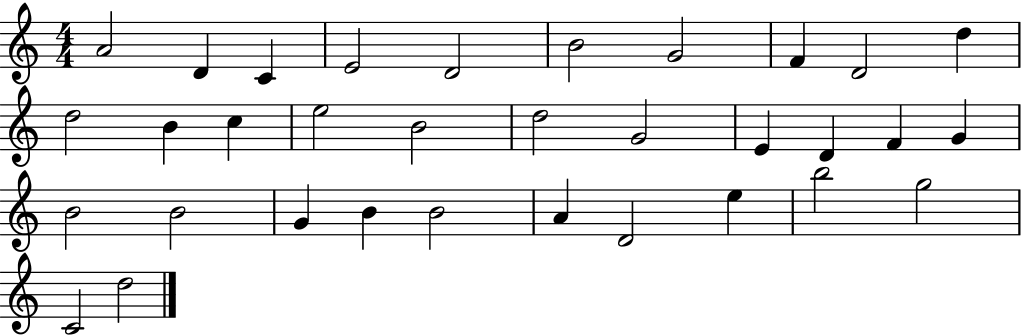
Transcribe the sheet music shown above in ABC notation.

X:1
T:
M:4/4
L:1/8
K:C
A4 D2 C2 | E4 D4 | B4 G4 | F2 D4 d2 |
d4 B2 c2 | e4 B4 | d4 G4 | E2 D2 F2 G2 |
B4 B4 | G2 B2 B4 | A2 D4 e2 | b4 g4 |
C4 d4 |]